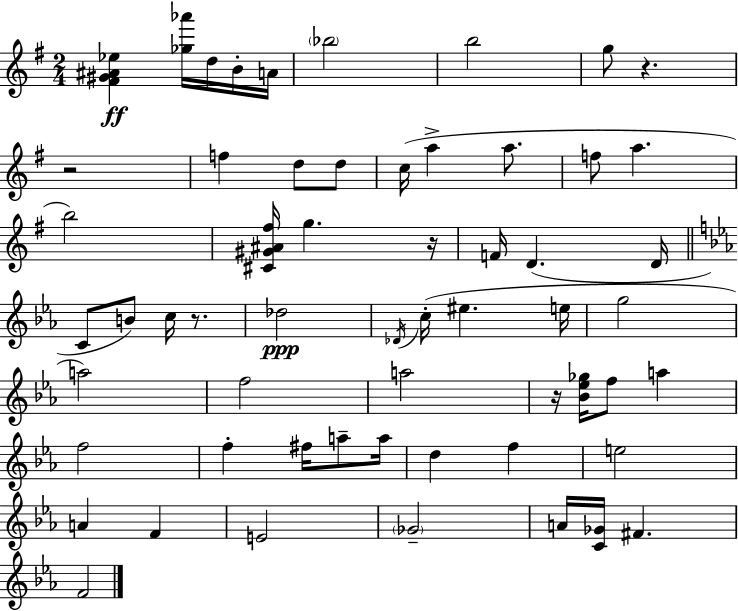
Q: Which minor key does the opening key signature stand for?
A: E minor